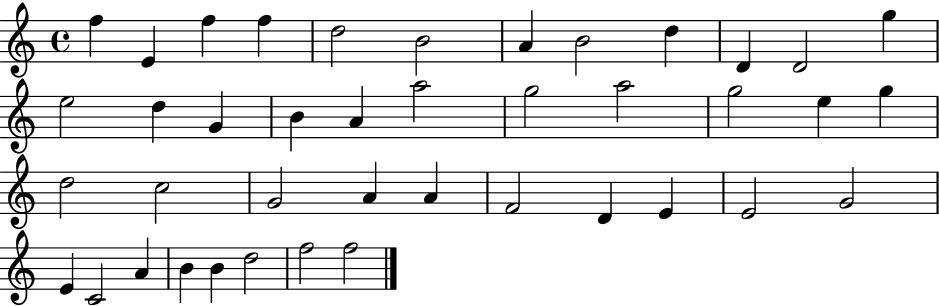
X:1
T:
M:C
L:1/8
K:C
f2 E2 f2 f2 | d4 B4 | A2 B4 d2 | D2 D4 g2 |
e4 d2 G2 | B2 A2 a4 | g4 a4 | g4 e2 g2 |
d4 c4 | G4 A2 A2 | F4 D2 E2 | E4 G4 |
E2 C4 A2 | B2 B2 d4 | f4 f4 |]